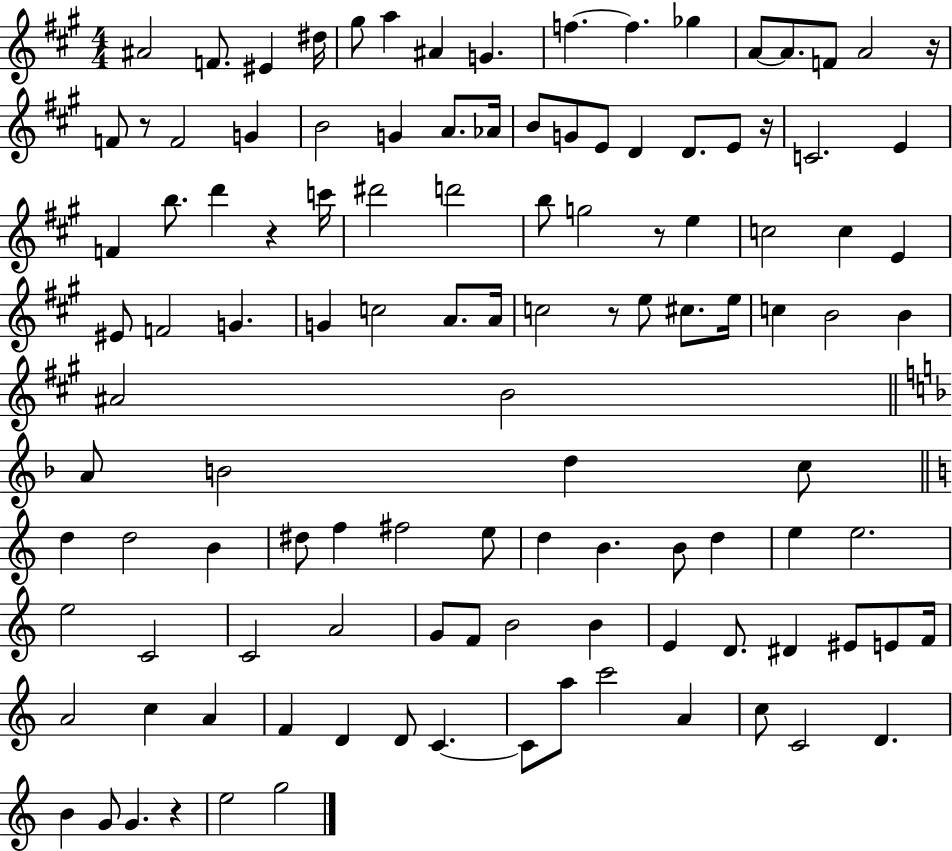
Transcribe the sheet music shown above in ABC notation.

X:1
T:
M:4/4
L:1/8
K:A
^A4 =F3/2 ^E2 ^d/2 | g a2 ^A2 =G3 | =f3- =f3 _g2 | A- A3/2 =F A4 z/2 |
=F z =F4 =G2 | B4 =G2 A3/2 _A/2 | B =G E D2 D3/2 E z/2 | =C6 E2 |
=F2 b3/2 d'2 z2 =c'/2 | ^d'4 =d'4 | b =g4 z e2 | =c4 =c2 E2 |
^E =F4 =G3 | =G2 =c4 A3/2 A/2 | =c4 z e ^c3/2 e/2 | =c2 B4 B2 |
^A4 B4 ||
K:F
A =B4 d2 c ||
K:C
d2 d4 B2 | ^d f2 ^f4 e | d2 B3 B d2 | e2 e6 |
e4 C4 | C4 A4 | G F B4 B2 | E2 D3/2 ^D2 ^E =E F/2 |
A4 c2 A2 | F2 D2 D C3- | C a c'4 A2 | c C4 D3 |
B2 G G3 z2 | e4 g4 |]